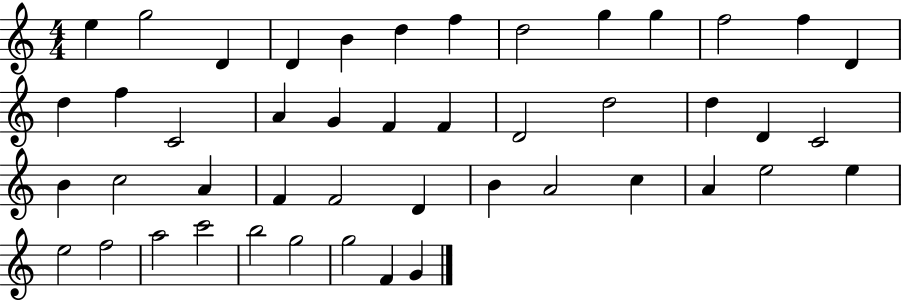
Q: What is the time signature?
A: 4/4